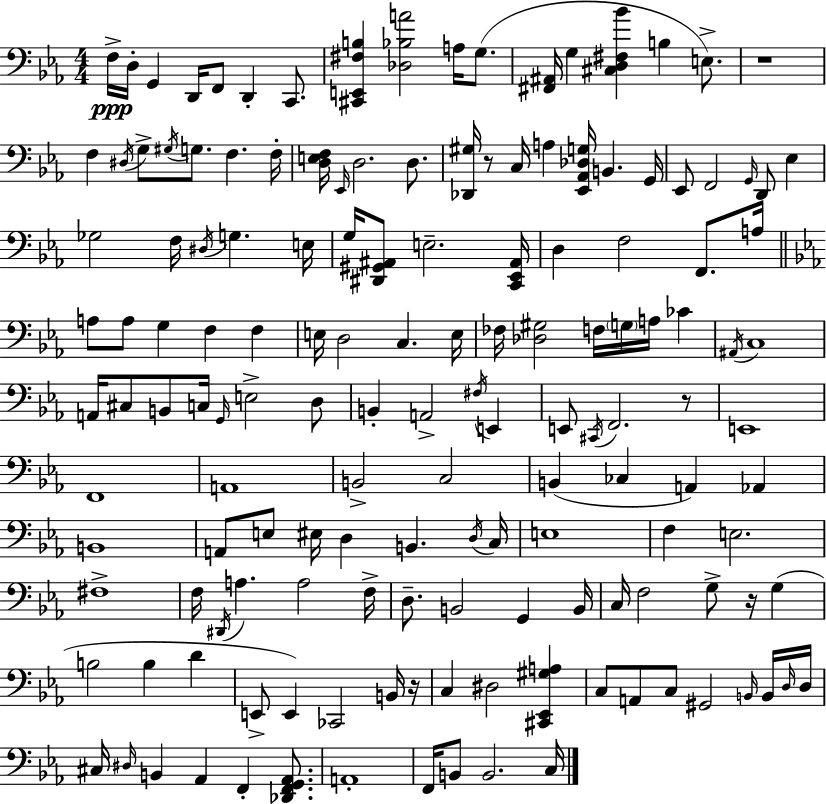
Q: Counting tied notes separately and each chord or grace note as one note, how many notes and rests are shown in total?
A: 150